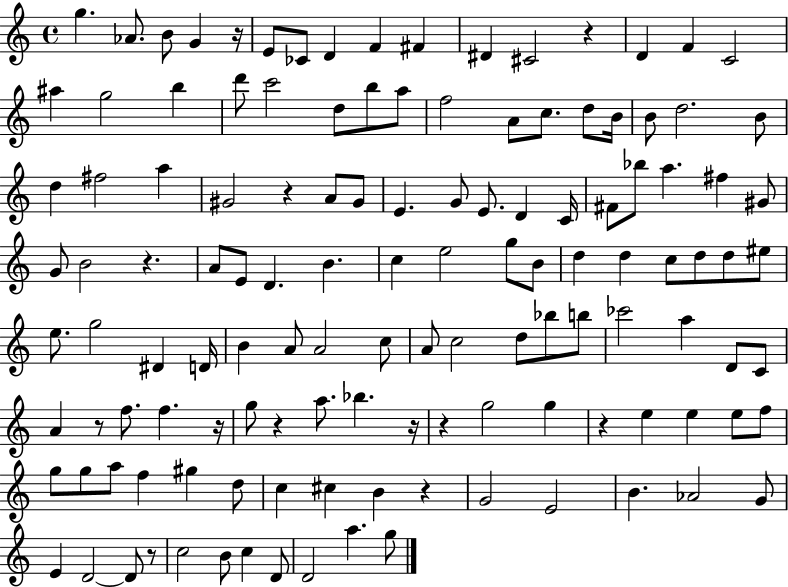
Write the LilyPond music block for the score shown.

{
  \clef treble
  \time 4/4
  \defaultTimeSignature
  \key c \major
  g''4. aes'8. b'8 g'4 r16 | e'8 ces'8 d'4 f'4 fis'4 | dis'4 cis'2 r4 | d'4 f'4 c'2 | \break ais''4 g''2 b''4 | d'''8 c'''2 d''8 b''8 a''8 | f''2 a'8 c''8. d''8 b'16 | b'8 d''2. b'8 | \break d''4 fis''2 a''4 | gis'2 r4 a'8 gis'8 | e'4. g'8 e'8. d'4 c'16 | fis'8 bes''8 a''4. fis''4 gis'8 | \break g'8 b'2 r4. | a'8 e'8 d'4. b'4. | c''4 e''2 g''8 b'8 | d''4 d''4 c''8 d''8 d''8 eis''8 | \break e''8. g''2 dis'4 d'16 | b'4 a'8 a'2 c''8 | a'8 c''2 d''8 bes''8 b''8 | ces'''2 a''4 d'8 c'8 | \break a'4 r8 f''8. f''4. r16 | g''8 r4 a''8. bes''4. r16 | r4 g''2 g''4 | r4 e''4 e''4 e''8 f''8 | \break g''8 g''8 a''8 f''4 gis''4 d''8 | c''4 cis''4 b'4 r4 | g'2 e'2 | b'4. aes'2 g'8 | \break e'4 d'2~ d'8 r8 | c''2 b'8 c''4 d'8 | d'2 a''4. g''8 | \bar "|."
}